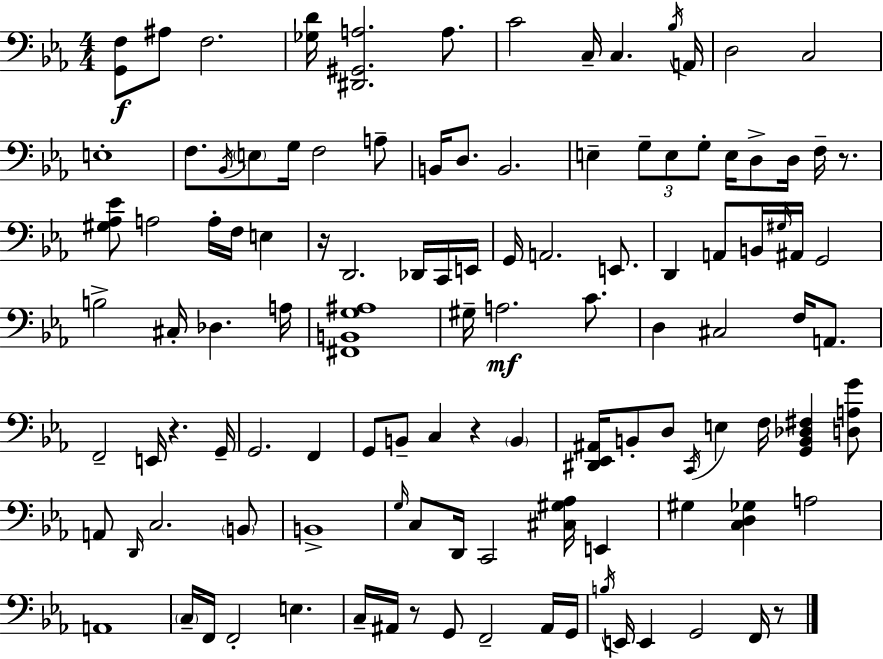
X:1
T:
M:4/4
L:1/8
K:Cm clef=bass
!f![G,,F,] ^A, F,6 | [_G,D]/2 [^D,,^G,,=A,]6 =A,3/2 | C4 !tenuto!C,/2 C,3 {/B,/2} =A,,/2 | D,4 C,4 |
.=E,8 | F,3/2 {/B,,/2} =E, G,/2 F,4 !tenuto!=A, | =B,,/2 D,3/2 =B,,6 | !tenuto!=E,2 (3!tenuto!G, =E, .G, =E,/2 !accent!D, D,/2 !tenuto!F,/2 z3/2 |
[^G,A,E] =A,4 .=A,/2 F,/2 =E,2 | z/2 D,,6 _D,,/2 C,,/2 =E,,/2 | G,,/2 =A,,6 =E,,3/2 | D,,2 =A,, =B,,/2 {^G,/2} ^A,,/2 =G,,4 |
!accent!=B,4 .^C,/2 _D,3 =A,/2 | [^F,,=B,,G,^A,]8 | !tenuto!^G,/2 !mf!=A,6 C3/2 | D,2 ^C,4 F,/2 =A,,3/2 |
!tenuto!F,,4 =E,,/2 z3 !tenuto!G,,/2 | G,,6 F,,2 | G,, !tenuto!=B,, C,2 z2 =B,,2 | [^D,,E,,^A,,]/2 .=B,, =D, {/C,,/2} =E,2 F,/2 [G,,=B,,_D,^F,]2 [=D,=A,G] |
=A,, {D,,/2} C,6 =B,, | !accent!=B,,8 | {G,/2} C, D,,/2 C,,4 [^C,^G,A,]/2 =E,,2 | ^G,2 [C,D,_G,]2 =A,4 |
=A,,8 | !tenuto!C,/2 F,,/2 .F,,4 =E,3 | !tenuto!C,/2 ^A,,/2 z G,, !tenuto!F,,4 ^A,,/2 G,,/2 | {/=B,/2} =E,,/2 =E,,2 G,,4 F,,/2 z |]